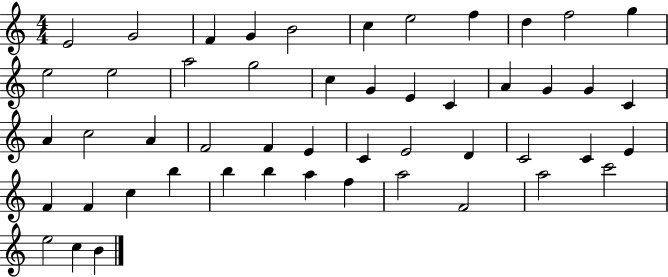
{
  \clef treble
  \numericTimeSignature
  \time 4/4
  \key c \major
  e'2 g'2 | f'4 g'4 b'2 | c''4 e''2 f''4 | d''4 f''2 g''4 | \break e''2 e''2 | a''2 g''2 | c''4 g'4 e'4 c'4 | a'4 g'4 g'4 c'4 | \break a'4 c''2 a'4 | f'2 f'4 e'4 | c'4 e'2 d'4 | c'2 c'4 e'4 | \break f'4 f'4 c''4 b''4 | b''4 b''4 a''4 f''4 | a''2 f'2 | a''2 c'''2 | \break e''2 c''4 b'4 | \bar "|."
}